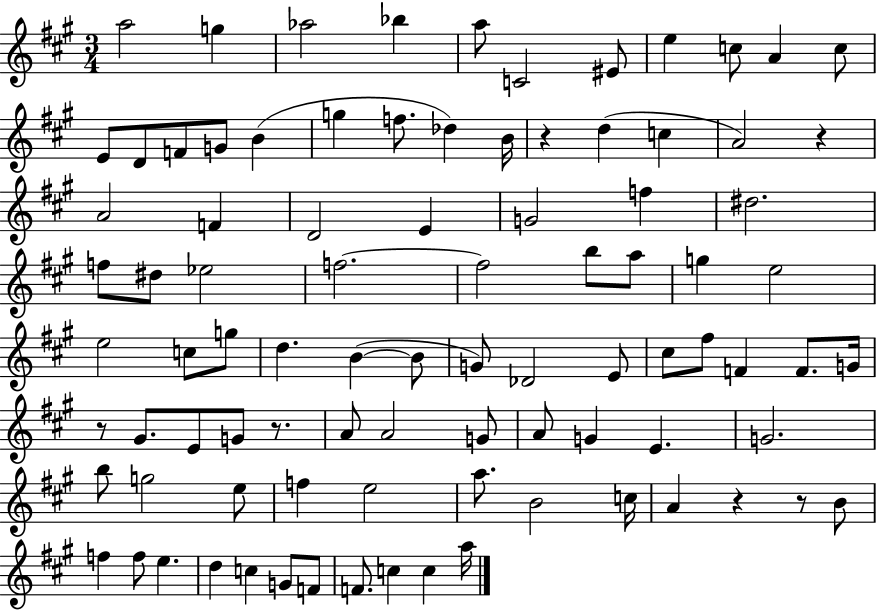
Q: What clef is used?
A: treble